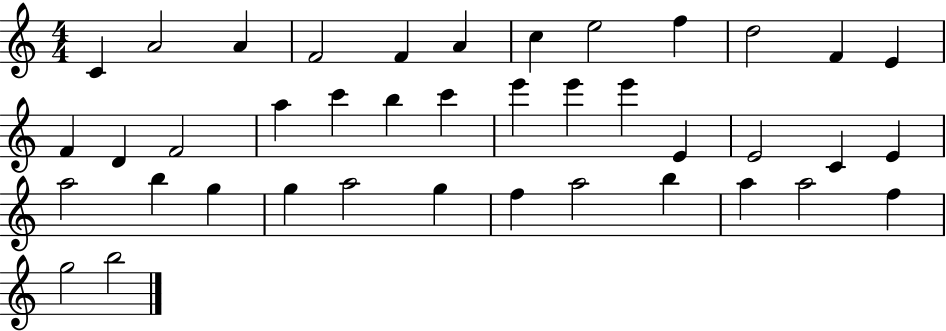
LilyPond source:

{
  \clef treble
  \numericTimeSignature
  \time 4/4
  \key c \major
  c'4 a'2 a'4 | f'2 f'4 a'4 | c''4 e''2 f''4 | d''2 f'4 e'4 | \break f'4 d'4 f'2 | a''4 c'''4 b''4 c'''4 | e'''4 e'''4 e'''4 e'4 | e'2 c'4 e'4 | \break a''2 b''4 g''4 | g''4 a''2 g''4 | f''4 a''2 b''4 | a''4 a''2 f''4 | \break g''2 b''2 | \bar "|."
}